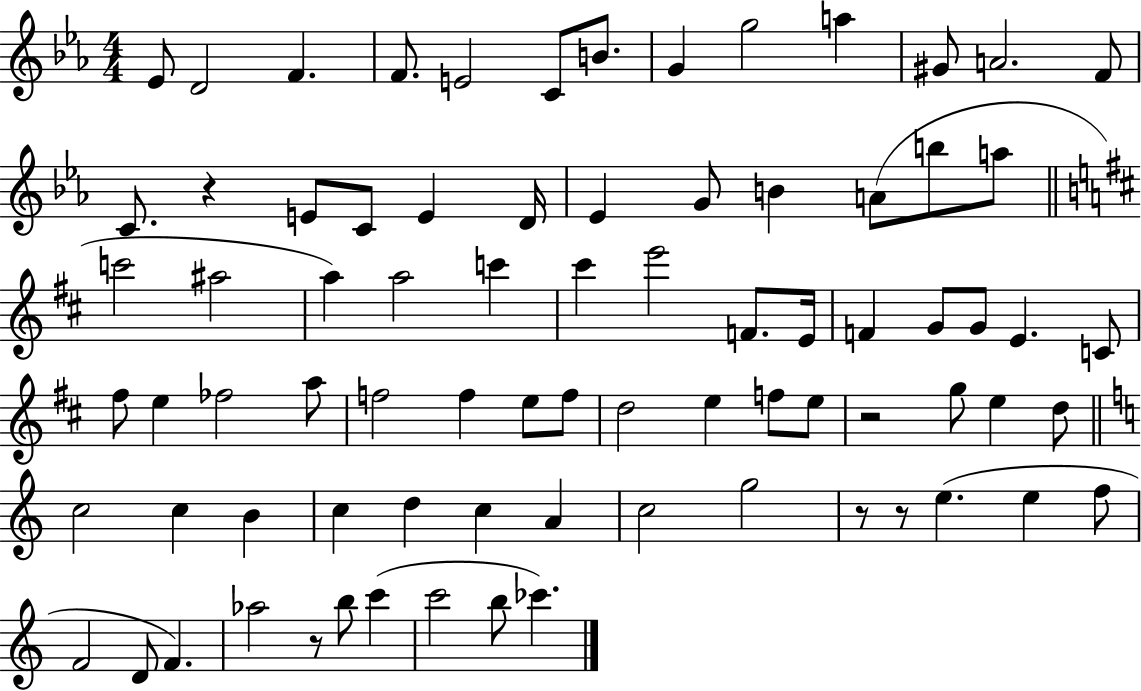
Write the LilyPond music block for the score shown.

{
  \clef treble
  \numericTimeSignature
  \time 4/4
  \key ees \major
  ees'8 d'2 f'4. | f'8. e'2 c'8 b'8. | g'4 g''2 a''4 | gis'8 a'2. f'8 | \break c'8. r4 e'8 c'8 e'4 d'16 | ees'4 g'8 b'4 a'8( b''8 a''8 | \bar "||" \break \key b \minor c'''2 ais''2 | a''4) a''2 c'''4 | cis'''4 e'''2 f'8. e'16 | f'4 g'8 g'8 e'4. c'8 | \break fis''8 e''4 fes''2 a''8 | f''2 f''4 e''8 f''8 | d''2 e''4 f''8 e''8 | r2 g''8 e''4 d''8 | \break \bar "||" \break \key c \major c''2 c''4 b'4 | c''4 d''4 c''4 a'4 | c''2 g''2 | r8 r8 e''4.( e''4 f''8 | \break f'2 d'8 f'4.) | aes''2 r8 b''8 c'''4( | c'''2 b''8 ces'''4.) | \bar "|."
}